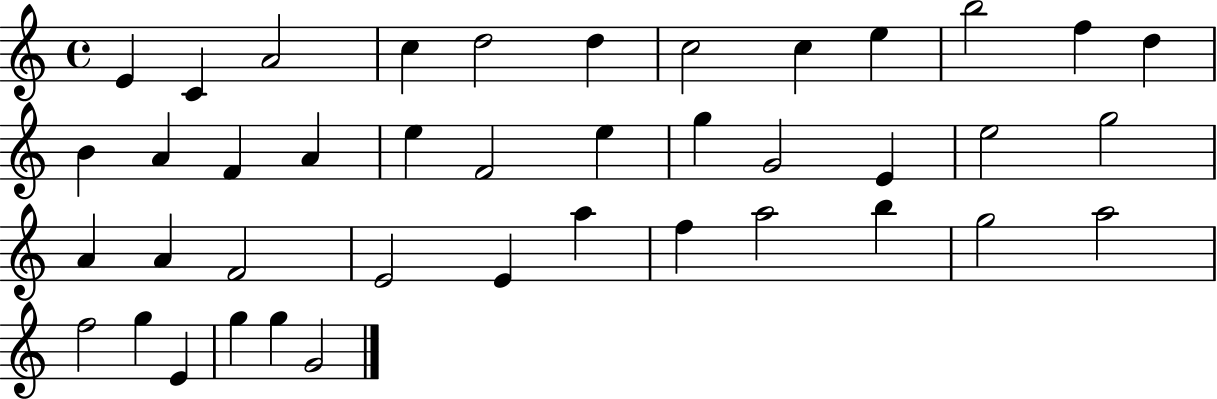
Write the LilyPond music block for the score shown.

{
  \clef treble
  \time 4/4
  \defaultTimeSignature
  \key c \major
  e'4 c'4 a'2 | c''4 d''2 d''4 | c''2 c''4 e''4 | b''2 f''4 d''4 | \break b'4 a'4 f'4 a'4 | e''4 f'2 e''4 | g''4 g'2 e'4 | e''2 g''2 | \break a'4 a'4 f'2 | e'2 e'4 a''4 | f''4 a''2 b''4 | g''2 a''2 | \break f''2 g''4 e'4 | g''4 g''4 g'2 | \bar "|."
}